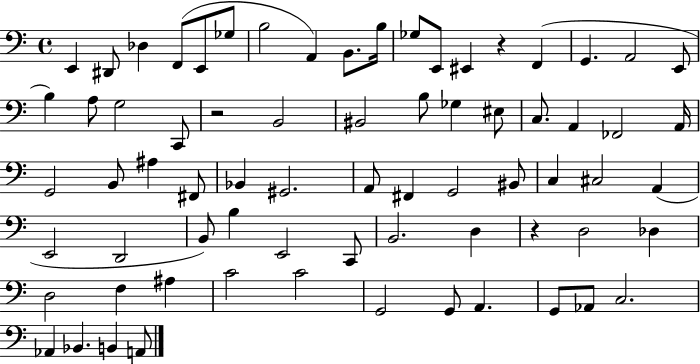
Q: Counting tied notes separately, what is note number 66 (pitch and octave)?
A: Bb2